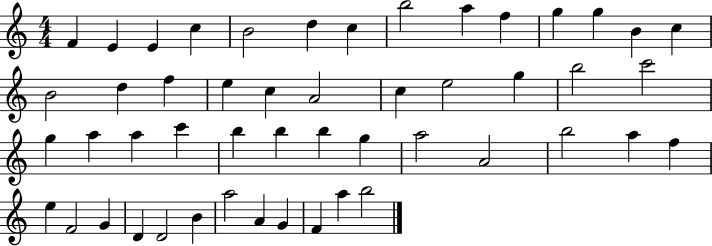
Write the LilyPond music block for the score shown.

{
  \clef treble
  \numericTimeSignature
  \time 4/4
  \key c \major
  f'4 e'4 e'4 c''4 | b'2 d''4 c''4 | b''2 a''4 f''4 | g''4 g''4 b'4 c''4 | \break b'2 d''4 f''4 | e''4 c''4 a'2 | c''4 e''2 g''4 | b''2 c'''2 | \break g''4 a''4 a''4 c'''4 | b''4 b''4 b''4 g''4 | a''2 a'2 | b''2 a''4 f''4 | \break e''4 f'2 g'4 | d'4 d'2 b'4 | a''2 a'4 g'4 | f'4 a''4 b''2 | \break \bar "|."
}